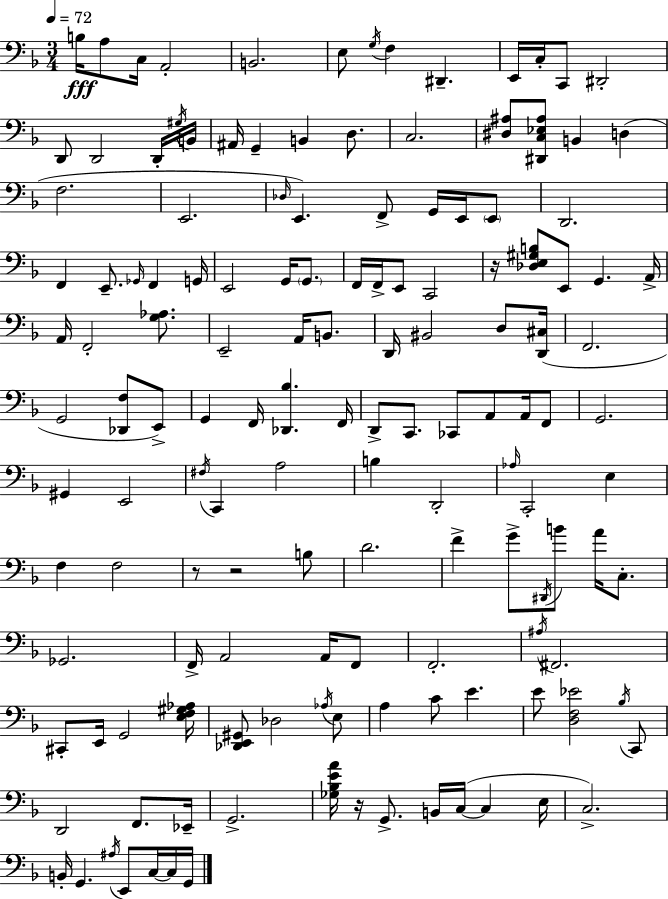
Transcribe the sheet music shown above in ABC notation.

X:1
T:
M:3/4
L:1/8
Q:1/4=72
K:F clef=bass
!fff!=B,/2 A, C,/2 .A,,4 | =B,,6 | E, {/G,/2} F,2 !tenuto!^D,,3 | E,,/2 .C,/2 C,, .^D,,4 |
D,, D,,4 .D,,/2 {/^G,/2} =B,,/2 | ^A,,/2 !tenuto!G,,2 =B,,2 D,3/2 | C,6 | [^D,^A,] [^D,,C,_E,^A,] =B,,2 (=D,2 |
F,6 | E,,6 | {_D,/2} E,,3) !accent!F,, G,,/2 E,,/2 E,, | D,,6 |
F,,2 !tenuto!E,,3/2 {_G,,/2} F,,2 =G,,/2 | E,,4 G,,/2 G,,3/2 | F,,/2 !accent!F,,/2 E,, C,,4 | z/2 [_D,E,^G,=B,] E,, =G,,3 !accent!A,,/2 |
A,,/2 .F,,4 [G,_A,]3/2 | !tenuto!E,,4 A,,/2 =B,,3/2 | D,,/2 ^B,,4 D, ([D,,^C,]/2 | F,,6 |
G,,4 [_D,,F,] !accent!E,,) | G,,2 F,,/2 [_D,,B,]3 F,,/2 | !accent!D,, C,,3/2 _C,, A,, A,,/2 F,, | G,,6 |
^G,,2 E,,4 | {/^F,/2} C,,2 A,4 | =B,2 .D,,4 | {_A,/2} .C,,4 E,2 |
F,2 F,4 | z z4 =B, | D6 | !accent!F2 !accent!G {/^D,,/2} =B A/2 .C,3/2 |
_G,,6 | !accent!F,,/2 A,,4 A,,/2 F,, | .F,,6 | {/^A,/2} ^F,,6 |
.^C,, E,,/2 G,,4 [E,F,^G,_A,]/2 | [_D,,E,,^G,,] _D,4 {/_A,/2} E, | A,2 C E3 | E [D,F,_E]4 {/B,/2} C,, |
D,,4 F,,3/2 !tenuto!_E,,/2 | !accent!G,,6 | [_G,B,EA]/2 z/2 !accent!=G,,3/2 =B,,/2 (C,/2- C,2 E,/2 | !accent!C,6) |
.=B,,/2 G,,3 {/^A,/2} E,, C,/2- C,/2 G,,/2 |]